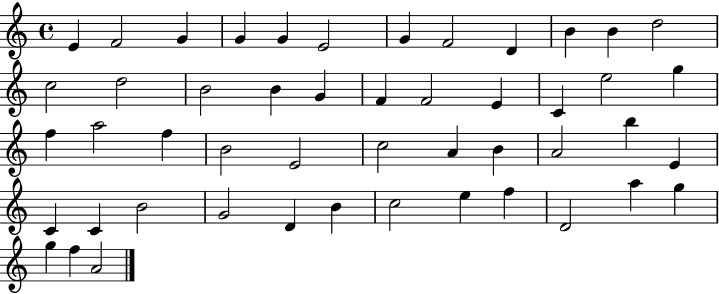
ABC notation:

X:1
T:
M:C
L:1/8
K:C
E2 F4 G2 | G2 G2 E4 | G2 F4 D2 | B2 B2 d4 |
c4 d4 | B4 B2 G2 | F2 F4 E2 | C2 e4 g2 |
f2 a4 f2 | B4 E4 | c4 A2 B2 | A4 b2 E2 |
C2 C2 B4 | G4 D2 B2 | c4 e2 f2 | D4 a2 g2 |
g2 f2 A4 |]